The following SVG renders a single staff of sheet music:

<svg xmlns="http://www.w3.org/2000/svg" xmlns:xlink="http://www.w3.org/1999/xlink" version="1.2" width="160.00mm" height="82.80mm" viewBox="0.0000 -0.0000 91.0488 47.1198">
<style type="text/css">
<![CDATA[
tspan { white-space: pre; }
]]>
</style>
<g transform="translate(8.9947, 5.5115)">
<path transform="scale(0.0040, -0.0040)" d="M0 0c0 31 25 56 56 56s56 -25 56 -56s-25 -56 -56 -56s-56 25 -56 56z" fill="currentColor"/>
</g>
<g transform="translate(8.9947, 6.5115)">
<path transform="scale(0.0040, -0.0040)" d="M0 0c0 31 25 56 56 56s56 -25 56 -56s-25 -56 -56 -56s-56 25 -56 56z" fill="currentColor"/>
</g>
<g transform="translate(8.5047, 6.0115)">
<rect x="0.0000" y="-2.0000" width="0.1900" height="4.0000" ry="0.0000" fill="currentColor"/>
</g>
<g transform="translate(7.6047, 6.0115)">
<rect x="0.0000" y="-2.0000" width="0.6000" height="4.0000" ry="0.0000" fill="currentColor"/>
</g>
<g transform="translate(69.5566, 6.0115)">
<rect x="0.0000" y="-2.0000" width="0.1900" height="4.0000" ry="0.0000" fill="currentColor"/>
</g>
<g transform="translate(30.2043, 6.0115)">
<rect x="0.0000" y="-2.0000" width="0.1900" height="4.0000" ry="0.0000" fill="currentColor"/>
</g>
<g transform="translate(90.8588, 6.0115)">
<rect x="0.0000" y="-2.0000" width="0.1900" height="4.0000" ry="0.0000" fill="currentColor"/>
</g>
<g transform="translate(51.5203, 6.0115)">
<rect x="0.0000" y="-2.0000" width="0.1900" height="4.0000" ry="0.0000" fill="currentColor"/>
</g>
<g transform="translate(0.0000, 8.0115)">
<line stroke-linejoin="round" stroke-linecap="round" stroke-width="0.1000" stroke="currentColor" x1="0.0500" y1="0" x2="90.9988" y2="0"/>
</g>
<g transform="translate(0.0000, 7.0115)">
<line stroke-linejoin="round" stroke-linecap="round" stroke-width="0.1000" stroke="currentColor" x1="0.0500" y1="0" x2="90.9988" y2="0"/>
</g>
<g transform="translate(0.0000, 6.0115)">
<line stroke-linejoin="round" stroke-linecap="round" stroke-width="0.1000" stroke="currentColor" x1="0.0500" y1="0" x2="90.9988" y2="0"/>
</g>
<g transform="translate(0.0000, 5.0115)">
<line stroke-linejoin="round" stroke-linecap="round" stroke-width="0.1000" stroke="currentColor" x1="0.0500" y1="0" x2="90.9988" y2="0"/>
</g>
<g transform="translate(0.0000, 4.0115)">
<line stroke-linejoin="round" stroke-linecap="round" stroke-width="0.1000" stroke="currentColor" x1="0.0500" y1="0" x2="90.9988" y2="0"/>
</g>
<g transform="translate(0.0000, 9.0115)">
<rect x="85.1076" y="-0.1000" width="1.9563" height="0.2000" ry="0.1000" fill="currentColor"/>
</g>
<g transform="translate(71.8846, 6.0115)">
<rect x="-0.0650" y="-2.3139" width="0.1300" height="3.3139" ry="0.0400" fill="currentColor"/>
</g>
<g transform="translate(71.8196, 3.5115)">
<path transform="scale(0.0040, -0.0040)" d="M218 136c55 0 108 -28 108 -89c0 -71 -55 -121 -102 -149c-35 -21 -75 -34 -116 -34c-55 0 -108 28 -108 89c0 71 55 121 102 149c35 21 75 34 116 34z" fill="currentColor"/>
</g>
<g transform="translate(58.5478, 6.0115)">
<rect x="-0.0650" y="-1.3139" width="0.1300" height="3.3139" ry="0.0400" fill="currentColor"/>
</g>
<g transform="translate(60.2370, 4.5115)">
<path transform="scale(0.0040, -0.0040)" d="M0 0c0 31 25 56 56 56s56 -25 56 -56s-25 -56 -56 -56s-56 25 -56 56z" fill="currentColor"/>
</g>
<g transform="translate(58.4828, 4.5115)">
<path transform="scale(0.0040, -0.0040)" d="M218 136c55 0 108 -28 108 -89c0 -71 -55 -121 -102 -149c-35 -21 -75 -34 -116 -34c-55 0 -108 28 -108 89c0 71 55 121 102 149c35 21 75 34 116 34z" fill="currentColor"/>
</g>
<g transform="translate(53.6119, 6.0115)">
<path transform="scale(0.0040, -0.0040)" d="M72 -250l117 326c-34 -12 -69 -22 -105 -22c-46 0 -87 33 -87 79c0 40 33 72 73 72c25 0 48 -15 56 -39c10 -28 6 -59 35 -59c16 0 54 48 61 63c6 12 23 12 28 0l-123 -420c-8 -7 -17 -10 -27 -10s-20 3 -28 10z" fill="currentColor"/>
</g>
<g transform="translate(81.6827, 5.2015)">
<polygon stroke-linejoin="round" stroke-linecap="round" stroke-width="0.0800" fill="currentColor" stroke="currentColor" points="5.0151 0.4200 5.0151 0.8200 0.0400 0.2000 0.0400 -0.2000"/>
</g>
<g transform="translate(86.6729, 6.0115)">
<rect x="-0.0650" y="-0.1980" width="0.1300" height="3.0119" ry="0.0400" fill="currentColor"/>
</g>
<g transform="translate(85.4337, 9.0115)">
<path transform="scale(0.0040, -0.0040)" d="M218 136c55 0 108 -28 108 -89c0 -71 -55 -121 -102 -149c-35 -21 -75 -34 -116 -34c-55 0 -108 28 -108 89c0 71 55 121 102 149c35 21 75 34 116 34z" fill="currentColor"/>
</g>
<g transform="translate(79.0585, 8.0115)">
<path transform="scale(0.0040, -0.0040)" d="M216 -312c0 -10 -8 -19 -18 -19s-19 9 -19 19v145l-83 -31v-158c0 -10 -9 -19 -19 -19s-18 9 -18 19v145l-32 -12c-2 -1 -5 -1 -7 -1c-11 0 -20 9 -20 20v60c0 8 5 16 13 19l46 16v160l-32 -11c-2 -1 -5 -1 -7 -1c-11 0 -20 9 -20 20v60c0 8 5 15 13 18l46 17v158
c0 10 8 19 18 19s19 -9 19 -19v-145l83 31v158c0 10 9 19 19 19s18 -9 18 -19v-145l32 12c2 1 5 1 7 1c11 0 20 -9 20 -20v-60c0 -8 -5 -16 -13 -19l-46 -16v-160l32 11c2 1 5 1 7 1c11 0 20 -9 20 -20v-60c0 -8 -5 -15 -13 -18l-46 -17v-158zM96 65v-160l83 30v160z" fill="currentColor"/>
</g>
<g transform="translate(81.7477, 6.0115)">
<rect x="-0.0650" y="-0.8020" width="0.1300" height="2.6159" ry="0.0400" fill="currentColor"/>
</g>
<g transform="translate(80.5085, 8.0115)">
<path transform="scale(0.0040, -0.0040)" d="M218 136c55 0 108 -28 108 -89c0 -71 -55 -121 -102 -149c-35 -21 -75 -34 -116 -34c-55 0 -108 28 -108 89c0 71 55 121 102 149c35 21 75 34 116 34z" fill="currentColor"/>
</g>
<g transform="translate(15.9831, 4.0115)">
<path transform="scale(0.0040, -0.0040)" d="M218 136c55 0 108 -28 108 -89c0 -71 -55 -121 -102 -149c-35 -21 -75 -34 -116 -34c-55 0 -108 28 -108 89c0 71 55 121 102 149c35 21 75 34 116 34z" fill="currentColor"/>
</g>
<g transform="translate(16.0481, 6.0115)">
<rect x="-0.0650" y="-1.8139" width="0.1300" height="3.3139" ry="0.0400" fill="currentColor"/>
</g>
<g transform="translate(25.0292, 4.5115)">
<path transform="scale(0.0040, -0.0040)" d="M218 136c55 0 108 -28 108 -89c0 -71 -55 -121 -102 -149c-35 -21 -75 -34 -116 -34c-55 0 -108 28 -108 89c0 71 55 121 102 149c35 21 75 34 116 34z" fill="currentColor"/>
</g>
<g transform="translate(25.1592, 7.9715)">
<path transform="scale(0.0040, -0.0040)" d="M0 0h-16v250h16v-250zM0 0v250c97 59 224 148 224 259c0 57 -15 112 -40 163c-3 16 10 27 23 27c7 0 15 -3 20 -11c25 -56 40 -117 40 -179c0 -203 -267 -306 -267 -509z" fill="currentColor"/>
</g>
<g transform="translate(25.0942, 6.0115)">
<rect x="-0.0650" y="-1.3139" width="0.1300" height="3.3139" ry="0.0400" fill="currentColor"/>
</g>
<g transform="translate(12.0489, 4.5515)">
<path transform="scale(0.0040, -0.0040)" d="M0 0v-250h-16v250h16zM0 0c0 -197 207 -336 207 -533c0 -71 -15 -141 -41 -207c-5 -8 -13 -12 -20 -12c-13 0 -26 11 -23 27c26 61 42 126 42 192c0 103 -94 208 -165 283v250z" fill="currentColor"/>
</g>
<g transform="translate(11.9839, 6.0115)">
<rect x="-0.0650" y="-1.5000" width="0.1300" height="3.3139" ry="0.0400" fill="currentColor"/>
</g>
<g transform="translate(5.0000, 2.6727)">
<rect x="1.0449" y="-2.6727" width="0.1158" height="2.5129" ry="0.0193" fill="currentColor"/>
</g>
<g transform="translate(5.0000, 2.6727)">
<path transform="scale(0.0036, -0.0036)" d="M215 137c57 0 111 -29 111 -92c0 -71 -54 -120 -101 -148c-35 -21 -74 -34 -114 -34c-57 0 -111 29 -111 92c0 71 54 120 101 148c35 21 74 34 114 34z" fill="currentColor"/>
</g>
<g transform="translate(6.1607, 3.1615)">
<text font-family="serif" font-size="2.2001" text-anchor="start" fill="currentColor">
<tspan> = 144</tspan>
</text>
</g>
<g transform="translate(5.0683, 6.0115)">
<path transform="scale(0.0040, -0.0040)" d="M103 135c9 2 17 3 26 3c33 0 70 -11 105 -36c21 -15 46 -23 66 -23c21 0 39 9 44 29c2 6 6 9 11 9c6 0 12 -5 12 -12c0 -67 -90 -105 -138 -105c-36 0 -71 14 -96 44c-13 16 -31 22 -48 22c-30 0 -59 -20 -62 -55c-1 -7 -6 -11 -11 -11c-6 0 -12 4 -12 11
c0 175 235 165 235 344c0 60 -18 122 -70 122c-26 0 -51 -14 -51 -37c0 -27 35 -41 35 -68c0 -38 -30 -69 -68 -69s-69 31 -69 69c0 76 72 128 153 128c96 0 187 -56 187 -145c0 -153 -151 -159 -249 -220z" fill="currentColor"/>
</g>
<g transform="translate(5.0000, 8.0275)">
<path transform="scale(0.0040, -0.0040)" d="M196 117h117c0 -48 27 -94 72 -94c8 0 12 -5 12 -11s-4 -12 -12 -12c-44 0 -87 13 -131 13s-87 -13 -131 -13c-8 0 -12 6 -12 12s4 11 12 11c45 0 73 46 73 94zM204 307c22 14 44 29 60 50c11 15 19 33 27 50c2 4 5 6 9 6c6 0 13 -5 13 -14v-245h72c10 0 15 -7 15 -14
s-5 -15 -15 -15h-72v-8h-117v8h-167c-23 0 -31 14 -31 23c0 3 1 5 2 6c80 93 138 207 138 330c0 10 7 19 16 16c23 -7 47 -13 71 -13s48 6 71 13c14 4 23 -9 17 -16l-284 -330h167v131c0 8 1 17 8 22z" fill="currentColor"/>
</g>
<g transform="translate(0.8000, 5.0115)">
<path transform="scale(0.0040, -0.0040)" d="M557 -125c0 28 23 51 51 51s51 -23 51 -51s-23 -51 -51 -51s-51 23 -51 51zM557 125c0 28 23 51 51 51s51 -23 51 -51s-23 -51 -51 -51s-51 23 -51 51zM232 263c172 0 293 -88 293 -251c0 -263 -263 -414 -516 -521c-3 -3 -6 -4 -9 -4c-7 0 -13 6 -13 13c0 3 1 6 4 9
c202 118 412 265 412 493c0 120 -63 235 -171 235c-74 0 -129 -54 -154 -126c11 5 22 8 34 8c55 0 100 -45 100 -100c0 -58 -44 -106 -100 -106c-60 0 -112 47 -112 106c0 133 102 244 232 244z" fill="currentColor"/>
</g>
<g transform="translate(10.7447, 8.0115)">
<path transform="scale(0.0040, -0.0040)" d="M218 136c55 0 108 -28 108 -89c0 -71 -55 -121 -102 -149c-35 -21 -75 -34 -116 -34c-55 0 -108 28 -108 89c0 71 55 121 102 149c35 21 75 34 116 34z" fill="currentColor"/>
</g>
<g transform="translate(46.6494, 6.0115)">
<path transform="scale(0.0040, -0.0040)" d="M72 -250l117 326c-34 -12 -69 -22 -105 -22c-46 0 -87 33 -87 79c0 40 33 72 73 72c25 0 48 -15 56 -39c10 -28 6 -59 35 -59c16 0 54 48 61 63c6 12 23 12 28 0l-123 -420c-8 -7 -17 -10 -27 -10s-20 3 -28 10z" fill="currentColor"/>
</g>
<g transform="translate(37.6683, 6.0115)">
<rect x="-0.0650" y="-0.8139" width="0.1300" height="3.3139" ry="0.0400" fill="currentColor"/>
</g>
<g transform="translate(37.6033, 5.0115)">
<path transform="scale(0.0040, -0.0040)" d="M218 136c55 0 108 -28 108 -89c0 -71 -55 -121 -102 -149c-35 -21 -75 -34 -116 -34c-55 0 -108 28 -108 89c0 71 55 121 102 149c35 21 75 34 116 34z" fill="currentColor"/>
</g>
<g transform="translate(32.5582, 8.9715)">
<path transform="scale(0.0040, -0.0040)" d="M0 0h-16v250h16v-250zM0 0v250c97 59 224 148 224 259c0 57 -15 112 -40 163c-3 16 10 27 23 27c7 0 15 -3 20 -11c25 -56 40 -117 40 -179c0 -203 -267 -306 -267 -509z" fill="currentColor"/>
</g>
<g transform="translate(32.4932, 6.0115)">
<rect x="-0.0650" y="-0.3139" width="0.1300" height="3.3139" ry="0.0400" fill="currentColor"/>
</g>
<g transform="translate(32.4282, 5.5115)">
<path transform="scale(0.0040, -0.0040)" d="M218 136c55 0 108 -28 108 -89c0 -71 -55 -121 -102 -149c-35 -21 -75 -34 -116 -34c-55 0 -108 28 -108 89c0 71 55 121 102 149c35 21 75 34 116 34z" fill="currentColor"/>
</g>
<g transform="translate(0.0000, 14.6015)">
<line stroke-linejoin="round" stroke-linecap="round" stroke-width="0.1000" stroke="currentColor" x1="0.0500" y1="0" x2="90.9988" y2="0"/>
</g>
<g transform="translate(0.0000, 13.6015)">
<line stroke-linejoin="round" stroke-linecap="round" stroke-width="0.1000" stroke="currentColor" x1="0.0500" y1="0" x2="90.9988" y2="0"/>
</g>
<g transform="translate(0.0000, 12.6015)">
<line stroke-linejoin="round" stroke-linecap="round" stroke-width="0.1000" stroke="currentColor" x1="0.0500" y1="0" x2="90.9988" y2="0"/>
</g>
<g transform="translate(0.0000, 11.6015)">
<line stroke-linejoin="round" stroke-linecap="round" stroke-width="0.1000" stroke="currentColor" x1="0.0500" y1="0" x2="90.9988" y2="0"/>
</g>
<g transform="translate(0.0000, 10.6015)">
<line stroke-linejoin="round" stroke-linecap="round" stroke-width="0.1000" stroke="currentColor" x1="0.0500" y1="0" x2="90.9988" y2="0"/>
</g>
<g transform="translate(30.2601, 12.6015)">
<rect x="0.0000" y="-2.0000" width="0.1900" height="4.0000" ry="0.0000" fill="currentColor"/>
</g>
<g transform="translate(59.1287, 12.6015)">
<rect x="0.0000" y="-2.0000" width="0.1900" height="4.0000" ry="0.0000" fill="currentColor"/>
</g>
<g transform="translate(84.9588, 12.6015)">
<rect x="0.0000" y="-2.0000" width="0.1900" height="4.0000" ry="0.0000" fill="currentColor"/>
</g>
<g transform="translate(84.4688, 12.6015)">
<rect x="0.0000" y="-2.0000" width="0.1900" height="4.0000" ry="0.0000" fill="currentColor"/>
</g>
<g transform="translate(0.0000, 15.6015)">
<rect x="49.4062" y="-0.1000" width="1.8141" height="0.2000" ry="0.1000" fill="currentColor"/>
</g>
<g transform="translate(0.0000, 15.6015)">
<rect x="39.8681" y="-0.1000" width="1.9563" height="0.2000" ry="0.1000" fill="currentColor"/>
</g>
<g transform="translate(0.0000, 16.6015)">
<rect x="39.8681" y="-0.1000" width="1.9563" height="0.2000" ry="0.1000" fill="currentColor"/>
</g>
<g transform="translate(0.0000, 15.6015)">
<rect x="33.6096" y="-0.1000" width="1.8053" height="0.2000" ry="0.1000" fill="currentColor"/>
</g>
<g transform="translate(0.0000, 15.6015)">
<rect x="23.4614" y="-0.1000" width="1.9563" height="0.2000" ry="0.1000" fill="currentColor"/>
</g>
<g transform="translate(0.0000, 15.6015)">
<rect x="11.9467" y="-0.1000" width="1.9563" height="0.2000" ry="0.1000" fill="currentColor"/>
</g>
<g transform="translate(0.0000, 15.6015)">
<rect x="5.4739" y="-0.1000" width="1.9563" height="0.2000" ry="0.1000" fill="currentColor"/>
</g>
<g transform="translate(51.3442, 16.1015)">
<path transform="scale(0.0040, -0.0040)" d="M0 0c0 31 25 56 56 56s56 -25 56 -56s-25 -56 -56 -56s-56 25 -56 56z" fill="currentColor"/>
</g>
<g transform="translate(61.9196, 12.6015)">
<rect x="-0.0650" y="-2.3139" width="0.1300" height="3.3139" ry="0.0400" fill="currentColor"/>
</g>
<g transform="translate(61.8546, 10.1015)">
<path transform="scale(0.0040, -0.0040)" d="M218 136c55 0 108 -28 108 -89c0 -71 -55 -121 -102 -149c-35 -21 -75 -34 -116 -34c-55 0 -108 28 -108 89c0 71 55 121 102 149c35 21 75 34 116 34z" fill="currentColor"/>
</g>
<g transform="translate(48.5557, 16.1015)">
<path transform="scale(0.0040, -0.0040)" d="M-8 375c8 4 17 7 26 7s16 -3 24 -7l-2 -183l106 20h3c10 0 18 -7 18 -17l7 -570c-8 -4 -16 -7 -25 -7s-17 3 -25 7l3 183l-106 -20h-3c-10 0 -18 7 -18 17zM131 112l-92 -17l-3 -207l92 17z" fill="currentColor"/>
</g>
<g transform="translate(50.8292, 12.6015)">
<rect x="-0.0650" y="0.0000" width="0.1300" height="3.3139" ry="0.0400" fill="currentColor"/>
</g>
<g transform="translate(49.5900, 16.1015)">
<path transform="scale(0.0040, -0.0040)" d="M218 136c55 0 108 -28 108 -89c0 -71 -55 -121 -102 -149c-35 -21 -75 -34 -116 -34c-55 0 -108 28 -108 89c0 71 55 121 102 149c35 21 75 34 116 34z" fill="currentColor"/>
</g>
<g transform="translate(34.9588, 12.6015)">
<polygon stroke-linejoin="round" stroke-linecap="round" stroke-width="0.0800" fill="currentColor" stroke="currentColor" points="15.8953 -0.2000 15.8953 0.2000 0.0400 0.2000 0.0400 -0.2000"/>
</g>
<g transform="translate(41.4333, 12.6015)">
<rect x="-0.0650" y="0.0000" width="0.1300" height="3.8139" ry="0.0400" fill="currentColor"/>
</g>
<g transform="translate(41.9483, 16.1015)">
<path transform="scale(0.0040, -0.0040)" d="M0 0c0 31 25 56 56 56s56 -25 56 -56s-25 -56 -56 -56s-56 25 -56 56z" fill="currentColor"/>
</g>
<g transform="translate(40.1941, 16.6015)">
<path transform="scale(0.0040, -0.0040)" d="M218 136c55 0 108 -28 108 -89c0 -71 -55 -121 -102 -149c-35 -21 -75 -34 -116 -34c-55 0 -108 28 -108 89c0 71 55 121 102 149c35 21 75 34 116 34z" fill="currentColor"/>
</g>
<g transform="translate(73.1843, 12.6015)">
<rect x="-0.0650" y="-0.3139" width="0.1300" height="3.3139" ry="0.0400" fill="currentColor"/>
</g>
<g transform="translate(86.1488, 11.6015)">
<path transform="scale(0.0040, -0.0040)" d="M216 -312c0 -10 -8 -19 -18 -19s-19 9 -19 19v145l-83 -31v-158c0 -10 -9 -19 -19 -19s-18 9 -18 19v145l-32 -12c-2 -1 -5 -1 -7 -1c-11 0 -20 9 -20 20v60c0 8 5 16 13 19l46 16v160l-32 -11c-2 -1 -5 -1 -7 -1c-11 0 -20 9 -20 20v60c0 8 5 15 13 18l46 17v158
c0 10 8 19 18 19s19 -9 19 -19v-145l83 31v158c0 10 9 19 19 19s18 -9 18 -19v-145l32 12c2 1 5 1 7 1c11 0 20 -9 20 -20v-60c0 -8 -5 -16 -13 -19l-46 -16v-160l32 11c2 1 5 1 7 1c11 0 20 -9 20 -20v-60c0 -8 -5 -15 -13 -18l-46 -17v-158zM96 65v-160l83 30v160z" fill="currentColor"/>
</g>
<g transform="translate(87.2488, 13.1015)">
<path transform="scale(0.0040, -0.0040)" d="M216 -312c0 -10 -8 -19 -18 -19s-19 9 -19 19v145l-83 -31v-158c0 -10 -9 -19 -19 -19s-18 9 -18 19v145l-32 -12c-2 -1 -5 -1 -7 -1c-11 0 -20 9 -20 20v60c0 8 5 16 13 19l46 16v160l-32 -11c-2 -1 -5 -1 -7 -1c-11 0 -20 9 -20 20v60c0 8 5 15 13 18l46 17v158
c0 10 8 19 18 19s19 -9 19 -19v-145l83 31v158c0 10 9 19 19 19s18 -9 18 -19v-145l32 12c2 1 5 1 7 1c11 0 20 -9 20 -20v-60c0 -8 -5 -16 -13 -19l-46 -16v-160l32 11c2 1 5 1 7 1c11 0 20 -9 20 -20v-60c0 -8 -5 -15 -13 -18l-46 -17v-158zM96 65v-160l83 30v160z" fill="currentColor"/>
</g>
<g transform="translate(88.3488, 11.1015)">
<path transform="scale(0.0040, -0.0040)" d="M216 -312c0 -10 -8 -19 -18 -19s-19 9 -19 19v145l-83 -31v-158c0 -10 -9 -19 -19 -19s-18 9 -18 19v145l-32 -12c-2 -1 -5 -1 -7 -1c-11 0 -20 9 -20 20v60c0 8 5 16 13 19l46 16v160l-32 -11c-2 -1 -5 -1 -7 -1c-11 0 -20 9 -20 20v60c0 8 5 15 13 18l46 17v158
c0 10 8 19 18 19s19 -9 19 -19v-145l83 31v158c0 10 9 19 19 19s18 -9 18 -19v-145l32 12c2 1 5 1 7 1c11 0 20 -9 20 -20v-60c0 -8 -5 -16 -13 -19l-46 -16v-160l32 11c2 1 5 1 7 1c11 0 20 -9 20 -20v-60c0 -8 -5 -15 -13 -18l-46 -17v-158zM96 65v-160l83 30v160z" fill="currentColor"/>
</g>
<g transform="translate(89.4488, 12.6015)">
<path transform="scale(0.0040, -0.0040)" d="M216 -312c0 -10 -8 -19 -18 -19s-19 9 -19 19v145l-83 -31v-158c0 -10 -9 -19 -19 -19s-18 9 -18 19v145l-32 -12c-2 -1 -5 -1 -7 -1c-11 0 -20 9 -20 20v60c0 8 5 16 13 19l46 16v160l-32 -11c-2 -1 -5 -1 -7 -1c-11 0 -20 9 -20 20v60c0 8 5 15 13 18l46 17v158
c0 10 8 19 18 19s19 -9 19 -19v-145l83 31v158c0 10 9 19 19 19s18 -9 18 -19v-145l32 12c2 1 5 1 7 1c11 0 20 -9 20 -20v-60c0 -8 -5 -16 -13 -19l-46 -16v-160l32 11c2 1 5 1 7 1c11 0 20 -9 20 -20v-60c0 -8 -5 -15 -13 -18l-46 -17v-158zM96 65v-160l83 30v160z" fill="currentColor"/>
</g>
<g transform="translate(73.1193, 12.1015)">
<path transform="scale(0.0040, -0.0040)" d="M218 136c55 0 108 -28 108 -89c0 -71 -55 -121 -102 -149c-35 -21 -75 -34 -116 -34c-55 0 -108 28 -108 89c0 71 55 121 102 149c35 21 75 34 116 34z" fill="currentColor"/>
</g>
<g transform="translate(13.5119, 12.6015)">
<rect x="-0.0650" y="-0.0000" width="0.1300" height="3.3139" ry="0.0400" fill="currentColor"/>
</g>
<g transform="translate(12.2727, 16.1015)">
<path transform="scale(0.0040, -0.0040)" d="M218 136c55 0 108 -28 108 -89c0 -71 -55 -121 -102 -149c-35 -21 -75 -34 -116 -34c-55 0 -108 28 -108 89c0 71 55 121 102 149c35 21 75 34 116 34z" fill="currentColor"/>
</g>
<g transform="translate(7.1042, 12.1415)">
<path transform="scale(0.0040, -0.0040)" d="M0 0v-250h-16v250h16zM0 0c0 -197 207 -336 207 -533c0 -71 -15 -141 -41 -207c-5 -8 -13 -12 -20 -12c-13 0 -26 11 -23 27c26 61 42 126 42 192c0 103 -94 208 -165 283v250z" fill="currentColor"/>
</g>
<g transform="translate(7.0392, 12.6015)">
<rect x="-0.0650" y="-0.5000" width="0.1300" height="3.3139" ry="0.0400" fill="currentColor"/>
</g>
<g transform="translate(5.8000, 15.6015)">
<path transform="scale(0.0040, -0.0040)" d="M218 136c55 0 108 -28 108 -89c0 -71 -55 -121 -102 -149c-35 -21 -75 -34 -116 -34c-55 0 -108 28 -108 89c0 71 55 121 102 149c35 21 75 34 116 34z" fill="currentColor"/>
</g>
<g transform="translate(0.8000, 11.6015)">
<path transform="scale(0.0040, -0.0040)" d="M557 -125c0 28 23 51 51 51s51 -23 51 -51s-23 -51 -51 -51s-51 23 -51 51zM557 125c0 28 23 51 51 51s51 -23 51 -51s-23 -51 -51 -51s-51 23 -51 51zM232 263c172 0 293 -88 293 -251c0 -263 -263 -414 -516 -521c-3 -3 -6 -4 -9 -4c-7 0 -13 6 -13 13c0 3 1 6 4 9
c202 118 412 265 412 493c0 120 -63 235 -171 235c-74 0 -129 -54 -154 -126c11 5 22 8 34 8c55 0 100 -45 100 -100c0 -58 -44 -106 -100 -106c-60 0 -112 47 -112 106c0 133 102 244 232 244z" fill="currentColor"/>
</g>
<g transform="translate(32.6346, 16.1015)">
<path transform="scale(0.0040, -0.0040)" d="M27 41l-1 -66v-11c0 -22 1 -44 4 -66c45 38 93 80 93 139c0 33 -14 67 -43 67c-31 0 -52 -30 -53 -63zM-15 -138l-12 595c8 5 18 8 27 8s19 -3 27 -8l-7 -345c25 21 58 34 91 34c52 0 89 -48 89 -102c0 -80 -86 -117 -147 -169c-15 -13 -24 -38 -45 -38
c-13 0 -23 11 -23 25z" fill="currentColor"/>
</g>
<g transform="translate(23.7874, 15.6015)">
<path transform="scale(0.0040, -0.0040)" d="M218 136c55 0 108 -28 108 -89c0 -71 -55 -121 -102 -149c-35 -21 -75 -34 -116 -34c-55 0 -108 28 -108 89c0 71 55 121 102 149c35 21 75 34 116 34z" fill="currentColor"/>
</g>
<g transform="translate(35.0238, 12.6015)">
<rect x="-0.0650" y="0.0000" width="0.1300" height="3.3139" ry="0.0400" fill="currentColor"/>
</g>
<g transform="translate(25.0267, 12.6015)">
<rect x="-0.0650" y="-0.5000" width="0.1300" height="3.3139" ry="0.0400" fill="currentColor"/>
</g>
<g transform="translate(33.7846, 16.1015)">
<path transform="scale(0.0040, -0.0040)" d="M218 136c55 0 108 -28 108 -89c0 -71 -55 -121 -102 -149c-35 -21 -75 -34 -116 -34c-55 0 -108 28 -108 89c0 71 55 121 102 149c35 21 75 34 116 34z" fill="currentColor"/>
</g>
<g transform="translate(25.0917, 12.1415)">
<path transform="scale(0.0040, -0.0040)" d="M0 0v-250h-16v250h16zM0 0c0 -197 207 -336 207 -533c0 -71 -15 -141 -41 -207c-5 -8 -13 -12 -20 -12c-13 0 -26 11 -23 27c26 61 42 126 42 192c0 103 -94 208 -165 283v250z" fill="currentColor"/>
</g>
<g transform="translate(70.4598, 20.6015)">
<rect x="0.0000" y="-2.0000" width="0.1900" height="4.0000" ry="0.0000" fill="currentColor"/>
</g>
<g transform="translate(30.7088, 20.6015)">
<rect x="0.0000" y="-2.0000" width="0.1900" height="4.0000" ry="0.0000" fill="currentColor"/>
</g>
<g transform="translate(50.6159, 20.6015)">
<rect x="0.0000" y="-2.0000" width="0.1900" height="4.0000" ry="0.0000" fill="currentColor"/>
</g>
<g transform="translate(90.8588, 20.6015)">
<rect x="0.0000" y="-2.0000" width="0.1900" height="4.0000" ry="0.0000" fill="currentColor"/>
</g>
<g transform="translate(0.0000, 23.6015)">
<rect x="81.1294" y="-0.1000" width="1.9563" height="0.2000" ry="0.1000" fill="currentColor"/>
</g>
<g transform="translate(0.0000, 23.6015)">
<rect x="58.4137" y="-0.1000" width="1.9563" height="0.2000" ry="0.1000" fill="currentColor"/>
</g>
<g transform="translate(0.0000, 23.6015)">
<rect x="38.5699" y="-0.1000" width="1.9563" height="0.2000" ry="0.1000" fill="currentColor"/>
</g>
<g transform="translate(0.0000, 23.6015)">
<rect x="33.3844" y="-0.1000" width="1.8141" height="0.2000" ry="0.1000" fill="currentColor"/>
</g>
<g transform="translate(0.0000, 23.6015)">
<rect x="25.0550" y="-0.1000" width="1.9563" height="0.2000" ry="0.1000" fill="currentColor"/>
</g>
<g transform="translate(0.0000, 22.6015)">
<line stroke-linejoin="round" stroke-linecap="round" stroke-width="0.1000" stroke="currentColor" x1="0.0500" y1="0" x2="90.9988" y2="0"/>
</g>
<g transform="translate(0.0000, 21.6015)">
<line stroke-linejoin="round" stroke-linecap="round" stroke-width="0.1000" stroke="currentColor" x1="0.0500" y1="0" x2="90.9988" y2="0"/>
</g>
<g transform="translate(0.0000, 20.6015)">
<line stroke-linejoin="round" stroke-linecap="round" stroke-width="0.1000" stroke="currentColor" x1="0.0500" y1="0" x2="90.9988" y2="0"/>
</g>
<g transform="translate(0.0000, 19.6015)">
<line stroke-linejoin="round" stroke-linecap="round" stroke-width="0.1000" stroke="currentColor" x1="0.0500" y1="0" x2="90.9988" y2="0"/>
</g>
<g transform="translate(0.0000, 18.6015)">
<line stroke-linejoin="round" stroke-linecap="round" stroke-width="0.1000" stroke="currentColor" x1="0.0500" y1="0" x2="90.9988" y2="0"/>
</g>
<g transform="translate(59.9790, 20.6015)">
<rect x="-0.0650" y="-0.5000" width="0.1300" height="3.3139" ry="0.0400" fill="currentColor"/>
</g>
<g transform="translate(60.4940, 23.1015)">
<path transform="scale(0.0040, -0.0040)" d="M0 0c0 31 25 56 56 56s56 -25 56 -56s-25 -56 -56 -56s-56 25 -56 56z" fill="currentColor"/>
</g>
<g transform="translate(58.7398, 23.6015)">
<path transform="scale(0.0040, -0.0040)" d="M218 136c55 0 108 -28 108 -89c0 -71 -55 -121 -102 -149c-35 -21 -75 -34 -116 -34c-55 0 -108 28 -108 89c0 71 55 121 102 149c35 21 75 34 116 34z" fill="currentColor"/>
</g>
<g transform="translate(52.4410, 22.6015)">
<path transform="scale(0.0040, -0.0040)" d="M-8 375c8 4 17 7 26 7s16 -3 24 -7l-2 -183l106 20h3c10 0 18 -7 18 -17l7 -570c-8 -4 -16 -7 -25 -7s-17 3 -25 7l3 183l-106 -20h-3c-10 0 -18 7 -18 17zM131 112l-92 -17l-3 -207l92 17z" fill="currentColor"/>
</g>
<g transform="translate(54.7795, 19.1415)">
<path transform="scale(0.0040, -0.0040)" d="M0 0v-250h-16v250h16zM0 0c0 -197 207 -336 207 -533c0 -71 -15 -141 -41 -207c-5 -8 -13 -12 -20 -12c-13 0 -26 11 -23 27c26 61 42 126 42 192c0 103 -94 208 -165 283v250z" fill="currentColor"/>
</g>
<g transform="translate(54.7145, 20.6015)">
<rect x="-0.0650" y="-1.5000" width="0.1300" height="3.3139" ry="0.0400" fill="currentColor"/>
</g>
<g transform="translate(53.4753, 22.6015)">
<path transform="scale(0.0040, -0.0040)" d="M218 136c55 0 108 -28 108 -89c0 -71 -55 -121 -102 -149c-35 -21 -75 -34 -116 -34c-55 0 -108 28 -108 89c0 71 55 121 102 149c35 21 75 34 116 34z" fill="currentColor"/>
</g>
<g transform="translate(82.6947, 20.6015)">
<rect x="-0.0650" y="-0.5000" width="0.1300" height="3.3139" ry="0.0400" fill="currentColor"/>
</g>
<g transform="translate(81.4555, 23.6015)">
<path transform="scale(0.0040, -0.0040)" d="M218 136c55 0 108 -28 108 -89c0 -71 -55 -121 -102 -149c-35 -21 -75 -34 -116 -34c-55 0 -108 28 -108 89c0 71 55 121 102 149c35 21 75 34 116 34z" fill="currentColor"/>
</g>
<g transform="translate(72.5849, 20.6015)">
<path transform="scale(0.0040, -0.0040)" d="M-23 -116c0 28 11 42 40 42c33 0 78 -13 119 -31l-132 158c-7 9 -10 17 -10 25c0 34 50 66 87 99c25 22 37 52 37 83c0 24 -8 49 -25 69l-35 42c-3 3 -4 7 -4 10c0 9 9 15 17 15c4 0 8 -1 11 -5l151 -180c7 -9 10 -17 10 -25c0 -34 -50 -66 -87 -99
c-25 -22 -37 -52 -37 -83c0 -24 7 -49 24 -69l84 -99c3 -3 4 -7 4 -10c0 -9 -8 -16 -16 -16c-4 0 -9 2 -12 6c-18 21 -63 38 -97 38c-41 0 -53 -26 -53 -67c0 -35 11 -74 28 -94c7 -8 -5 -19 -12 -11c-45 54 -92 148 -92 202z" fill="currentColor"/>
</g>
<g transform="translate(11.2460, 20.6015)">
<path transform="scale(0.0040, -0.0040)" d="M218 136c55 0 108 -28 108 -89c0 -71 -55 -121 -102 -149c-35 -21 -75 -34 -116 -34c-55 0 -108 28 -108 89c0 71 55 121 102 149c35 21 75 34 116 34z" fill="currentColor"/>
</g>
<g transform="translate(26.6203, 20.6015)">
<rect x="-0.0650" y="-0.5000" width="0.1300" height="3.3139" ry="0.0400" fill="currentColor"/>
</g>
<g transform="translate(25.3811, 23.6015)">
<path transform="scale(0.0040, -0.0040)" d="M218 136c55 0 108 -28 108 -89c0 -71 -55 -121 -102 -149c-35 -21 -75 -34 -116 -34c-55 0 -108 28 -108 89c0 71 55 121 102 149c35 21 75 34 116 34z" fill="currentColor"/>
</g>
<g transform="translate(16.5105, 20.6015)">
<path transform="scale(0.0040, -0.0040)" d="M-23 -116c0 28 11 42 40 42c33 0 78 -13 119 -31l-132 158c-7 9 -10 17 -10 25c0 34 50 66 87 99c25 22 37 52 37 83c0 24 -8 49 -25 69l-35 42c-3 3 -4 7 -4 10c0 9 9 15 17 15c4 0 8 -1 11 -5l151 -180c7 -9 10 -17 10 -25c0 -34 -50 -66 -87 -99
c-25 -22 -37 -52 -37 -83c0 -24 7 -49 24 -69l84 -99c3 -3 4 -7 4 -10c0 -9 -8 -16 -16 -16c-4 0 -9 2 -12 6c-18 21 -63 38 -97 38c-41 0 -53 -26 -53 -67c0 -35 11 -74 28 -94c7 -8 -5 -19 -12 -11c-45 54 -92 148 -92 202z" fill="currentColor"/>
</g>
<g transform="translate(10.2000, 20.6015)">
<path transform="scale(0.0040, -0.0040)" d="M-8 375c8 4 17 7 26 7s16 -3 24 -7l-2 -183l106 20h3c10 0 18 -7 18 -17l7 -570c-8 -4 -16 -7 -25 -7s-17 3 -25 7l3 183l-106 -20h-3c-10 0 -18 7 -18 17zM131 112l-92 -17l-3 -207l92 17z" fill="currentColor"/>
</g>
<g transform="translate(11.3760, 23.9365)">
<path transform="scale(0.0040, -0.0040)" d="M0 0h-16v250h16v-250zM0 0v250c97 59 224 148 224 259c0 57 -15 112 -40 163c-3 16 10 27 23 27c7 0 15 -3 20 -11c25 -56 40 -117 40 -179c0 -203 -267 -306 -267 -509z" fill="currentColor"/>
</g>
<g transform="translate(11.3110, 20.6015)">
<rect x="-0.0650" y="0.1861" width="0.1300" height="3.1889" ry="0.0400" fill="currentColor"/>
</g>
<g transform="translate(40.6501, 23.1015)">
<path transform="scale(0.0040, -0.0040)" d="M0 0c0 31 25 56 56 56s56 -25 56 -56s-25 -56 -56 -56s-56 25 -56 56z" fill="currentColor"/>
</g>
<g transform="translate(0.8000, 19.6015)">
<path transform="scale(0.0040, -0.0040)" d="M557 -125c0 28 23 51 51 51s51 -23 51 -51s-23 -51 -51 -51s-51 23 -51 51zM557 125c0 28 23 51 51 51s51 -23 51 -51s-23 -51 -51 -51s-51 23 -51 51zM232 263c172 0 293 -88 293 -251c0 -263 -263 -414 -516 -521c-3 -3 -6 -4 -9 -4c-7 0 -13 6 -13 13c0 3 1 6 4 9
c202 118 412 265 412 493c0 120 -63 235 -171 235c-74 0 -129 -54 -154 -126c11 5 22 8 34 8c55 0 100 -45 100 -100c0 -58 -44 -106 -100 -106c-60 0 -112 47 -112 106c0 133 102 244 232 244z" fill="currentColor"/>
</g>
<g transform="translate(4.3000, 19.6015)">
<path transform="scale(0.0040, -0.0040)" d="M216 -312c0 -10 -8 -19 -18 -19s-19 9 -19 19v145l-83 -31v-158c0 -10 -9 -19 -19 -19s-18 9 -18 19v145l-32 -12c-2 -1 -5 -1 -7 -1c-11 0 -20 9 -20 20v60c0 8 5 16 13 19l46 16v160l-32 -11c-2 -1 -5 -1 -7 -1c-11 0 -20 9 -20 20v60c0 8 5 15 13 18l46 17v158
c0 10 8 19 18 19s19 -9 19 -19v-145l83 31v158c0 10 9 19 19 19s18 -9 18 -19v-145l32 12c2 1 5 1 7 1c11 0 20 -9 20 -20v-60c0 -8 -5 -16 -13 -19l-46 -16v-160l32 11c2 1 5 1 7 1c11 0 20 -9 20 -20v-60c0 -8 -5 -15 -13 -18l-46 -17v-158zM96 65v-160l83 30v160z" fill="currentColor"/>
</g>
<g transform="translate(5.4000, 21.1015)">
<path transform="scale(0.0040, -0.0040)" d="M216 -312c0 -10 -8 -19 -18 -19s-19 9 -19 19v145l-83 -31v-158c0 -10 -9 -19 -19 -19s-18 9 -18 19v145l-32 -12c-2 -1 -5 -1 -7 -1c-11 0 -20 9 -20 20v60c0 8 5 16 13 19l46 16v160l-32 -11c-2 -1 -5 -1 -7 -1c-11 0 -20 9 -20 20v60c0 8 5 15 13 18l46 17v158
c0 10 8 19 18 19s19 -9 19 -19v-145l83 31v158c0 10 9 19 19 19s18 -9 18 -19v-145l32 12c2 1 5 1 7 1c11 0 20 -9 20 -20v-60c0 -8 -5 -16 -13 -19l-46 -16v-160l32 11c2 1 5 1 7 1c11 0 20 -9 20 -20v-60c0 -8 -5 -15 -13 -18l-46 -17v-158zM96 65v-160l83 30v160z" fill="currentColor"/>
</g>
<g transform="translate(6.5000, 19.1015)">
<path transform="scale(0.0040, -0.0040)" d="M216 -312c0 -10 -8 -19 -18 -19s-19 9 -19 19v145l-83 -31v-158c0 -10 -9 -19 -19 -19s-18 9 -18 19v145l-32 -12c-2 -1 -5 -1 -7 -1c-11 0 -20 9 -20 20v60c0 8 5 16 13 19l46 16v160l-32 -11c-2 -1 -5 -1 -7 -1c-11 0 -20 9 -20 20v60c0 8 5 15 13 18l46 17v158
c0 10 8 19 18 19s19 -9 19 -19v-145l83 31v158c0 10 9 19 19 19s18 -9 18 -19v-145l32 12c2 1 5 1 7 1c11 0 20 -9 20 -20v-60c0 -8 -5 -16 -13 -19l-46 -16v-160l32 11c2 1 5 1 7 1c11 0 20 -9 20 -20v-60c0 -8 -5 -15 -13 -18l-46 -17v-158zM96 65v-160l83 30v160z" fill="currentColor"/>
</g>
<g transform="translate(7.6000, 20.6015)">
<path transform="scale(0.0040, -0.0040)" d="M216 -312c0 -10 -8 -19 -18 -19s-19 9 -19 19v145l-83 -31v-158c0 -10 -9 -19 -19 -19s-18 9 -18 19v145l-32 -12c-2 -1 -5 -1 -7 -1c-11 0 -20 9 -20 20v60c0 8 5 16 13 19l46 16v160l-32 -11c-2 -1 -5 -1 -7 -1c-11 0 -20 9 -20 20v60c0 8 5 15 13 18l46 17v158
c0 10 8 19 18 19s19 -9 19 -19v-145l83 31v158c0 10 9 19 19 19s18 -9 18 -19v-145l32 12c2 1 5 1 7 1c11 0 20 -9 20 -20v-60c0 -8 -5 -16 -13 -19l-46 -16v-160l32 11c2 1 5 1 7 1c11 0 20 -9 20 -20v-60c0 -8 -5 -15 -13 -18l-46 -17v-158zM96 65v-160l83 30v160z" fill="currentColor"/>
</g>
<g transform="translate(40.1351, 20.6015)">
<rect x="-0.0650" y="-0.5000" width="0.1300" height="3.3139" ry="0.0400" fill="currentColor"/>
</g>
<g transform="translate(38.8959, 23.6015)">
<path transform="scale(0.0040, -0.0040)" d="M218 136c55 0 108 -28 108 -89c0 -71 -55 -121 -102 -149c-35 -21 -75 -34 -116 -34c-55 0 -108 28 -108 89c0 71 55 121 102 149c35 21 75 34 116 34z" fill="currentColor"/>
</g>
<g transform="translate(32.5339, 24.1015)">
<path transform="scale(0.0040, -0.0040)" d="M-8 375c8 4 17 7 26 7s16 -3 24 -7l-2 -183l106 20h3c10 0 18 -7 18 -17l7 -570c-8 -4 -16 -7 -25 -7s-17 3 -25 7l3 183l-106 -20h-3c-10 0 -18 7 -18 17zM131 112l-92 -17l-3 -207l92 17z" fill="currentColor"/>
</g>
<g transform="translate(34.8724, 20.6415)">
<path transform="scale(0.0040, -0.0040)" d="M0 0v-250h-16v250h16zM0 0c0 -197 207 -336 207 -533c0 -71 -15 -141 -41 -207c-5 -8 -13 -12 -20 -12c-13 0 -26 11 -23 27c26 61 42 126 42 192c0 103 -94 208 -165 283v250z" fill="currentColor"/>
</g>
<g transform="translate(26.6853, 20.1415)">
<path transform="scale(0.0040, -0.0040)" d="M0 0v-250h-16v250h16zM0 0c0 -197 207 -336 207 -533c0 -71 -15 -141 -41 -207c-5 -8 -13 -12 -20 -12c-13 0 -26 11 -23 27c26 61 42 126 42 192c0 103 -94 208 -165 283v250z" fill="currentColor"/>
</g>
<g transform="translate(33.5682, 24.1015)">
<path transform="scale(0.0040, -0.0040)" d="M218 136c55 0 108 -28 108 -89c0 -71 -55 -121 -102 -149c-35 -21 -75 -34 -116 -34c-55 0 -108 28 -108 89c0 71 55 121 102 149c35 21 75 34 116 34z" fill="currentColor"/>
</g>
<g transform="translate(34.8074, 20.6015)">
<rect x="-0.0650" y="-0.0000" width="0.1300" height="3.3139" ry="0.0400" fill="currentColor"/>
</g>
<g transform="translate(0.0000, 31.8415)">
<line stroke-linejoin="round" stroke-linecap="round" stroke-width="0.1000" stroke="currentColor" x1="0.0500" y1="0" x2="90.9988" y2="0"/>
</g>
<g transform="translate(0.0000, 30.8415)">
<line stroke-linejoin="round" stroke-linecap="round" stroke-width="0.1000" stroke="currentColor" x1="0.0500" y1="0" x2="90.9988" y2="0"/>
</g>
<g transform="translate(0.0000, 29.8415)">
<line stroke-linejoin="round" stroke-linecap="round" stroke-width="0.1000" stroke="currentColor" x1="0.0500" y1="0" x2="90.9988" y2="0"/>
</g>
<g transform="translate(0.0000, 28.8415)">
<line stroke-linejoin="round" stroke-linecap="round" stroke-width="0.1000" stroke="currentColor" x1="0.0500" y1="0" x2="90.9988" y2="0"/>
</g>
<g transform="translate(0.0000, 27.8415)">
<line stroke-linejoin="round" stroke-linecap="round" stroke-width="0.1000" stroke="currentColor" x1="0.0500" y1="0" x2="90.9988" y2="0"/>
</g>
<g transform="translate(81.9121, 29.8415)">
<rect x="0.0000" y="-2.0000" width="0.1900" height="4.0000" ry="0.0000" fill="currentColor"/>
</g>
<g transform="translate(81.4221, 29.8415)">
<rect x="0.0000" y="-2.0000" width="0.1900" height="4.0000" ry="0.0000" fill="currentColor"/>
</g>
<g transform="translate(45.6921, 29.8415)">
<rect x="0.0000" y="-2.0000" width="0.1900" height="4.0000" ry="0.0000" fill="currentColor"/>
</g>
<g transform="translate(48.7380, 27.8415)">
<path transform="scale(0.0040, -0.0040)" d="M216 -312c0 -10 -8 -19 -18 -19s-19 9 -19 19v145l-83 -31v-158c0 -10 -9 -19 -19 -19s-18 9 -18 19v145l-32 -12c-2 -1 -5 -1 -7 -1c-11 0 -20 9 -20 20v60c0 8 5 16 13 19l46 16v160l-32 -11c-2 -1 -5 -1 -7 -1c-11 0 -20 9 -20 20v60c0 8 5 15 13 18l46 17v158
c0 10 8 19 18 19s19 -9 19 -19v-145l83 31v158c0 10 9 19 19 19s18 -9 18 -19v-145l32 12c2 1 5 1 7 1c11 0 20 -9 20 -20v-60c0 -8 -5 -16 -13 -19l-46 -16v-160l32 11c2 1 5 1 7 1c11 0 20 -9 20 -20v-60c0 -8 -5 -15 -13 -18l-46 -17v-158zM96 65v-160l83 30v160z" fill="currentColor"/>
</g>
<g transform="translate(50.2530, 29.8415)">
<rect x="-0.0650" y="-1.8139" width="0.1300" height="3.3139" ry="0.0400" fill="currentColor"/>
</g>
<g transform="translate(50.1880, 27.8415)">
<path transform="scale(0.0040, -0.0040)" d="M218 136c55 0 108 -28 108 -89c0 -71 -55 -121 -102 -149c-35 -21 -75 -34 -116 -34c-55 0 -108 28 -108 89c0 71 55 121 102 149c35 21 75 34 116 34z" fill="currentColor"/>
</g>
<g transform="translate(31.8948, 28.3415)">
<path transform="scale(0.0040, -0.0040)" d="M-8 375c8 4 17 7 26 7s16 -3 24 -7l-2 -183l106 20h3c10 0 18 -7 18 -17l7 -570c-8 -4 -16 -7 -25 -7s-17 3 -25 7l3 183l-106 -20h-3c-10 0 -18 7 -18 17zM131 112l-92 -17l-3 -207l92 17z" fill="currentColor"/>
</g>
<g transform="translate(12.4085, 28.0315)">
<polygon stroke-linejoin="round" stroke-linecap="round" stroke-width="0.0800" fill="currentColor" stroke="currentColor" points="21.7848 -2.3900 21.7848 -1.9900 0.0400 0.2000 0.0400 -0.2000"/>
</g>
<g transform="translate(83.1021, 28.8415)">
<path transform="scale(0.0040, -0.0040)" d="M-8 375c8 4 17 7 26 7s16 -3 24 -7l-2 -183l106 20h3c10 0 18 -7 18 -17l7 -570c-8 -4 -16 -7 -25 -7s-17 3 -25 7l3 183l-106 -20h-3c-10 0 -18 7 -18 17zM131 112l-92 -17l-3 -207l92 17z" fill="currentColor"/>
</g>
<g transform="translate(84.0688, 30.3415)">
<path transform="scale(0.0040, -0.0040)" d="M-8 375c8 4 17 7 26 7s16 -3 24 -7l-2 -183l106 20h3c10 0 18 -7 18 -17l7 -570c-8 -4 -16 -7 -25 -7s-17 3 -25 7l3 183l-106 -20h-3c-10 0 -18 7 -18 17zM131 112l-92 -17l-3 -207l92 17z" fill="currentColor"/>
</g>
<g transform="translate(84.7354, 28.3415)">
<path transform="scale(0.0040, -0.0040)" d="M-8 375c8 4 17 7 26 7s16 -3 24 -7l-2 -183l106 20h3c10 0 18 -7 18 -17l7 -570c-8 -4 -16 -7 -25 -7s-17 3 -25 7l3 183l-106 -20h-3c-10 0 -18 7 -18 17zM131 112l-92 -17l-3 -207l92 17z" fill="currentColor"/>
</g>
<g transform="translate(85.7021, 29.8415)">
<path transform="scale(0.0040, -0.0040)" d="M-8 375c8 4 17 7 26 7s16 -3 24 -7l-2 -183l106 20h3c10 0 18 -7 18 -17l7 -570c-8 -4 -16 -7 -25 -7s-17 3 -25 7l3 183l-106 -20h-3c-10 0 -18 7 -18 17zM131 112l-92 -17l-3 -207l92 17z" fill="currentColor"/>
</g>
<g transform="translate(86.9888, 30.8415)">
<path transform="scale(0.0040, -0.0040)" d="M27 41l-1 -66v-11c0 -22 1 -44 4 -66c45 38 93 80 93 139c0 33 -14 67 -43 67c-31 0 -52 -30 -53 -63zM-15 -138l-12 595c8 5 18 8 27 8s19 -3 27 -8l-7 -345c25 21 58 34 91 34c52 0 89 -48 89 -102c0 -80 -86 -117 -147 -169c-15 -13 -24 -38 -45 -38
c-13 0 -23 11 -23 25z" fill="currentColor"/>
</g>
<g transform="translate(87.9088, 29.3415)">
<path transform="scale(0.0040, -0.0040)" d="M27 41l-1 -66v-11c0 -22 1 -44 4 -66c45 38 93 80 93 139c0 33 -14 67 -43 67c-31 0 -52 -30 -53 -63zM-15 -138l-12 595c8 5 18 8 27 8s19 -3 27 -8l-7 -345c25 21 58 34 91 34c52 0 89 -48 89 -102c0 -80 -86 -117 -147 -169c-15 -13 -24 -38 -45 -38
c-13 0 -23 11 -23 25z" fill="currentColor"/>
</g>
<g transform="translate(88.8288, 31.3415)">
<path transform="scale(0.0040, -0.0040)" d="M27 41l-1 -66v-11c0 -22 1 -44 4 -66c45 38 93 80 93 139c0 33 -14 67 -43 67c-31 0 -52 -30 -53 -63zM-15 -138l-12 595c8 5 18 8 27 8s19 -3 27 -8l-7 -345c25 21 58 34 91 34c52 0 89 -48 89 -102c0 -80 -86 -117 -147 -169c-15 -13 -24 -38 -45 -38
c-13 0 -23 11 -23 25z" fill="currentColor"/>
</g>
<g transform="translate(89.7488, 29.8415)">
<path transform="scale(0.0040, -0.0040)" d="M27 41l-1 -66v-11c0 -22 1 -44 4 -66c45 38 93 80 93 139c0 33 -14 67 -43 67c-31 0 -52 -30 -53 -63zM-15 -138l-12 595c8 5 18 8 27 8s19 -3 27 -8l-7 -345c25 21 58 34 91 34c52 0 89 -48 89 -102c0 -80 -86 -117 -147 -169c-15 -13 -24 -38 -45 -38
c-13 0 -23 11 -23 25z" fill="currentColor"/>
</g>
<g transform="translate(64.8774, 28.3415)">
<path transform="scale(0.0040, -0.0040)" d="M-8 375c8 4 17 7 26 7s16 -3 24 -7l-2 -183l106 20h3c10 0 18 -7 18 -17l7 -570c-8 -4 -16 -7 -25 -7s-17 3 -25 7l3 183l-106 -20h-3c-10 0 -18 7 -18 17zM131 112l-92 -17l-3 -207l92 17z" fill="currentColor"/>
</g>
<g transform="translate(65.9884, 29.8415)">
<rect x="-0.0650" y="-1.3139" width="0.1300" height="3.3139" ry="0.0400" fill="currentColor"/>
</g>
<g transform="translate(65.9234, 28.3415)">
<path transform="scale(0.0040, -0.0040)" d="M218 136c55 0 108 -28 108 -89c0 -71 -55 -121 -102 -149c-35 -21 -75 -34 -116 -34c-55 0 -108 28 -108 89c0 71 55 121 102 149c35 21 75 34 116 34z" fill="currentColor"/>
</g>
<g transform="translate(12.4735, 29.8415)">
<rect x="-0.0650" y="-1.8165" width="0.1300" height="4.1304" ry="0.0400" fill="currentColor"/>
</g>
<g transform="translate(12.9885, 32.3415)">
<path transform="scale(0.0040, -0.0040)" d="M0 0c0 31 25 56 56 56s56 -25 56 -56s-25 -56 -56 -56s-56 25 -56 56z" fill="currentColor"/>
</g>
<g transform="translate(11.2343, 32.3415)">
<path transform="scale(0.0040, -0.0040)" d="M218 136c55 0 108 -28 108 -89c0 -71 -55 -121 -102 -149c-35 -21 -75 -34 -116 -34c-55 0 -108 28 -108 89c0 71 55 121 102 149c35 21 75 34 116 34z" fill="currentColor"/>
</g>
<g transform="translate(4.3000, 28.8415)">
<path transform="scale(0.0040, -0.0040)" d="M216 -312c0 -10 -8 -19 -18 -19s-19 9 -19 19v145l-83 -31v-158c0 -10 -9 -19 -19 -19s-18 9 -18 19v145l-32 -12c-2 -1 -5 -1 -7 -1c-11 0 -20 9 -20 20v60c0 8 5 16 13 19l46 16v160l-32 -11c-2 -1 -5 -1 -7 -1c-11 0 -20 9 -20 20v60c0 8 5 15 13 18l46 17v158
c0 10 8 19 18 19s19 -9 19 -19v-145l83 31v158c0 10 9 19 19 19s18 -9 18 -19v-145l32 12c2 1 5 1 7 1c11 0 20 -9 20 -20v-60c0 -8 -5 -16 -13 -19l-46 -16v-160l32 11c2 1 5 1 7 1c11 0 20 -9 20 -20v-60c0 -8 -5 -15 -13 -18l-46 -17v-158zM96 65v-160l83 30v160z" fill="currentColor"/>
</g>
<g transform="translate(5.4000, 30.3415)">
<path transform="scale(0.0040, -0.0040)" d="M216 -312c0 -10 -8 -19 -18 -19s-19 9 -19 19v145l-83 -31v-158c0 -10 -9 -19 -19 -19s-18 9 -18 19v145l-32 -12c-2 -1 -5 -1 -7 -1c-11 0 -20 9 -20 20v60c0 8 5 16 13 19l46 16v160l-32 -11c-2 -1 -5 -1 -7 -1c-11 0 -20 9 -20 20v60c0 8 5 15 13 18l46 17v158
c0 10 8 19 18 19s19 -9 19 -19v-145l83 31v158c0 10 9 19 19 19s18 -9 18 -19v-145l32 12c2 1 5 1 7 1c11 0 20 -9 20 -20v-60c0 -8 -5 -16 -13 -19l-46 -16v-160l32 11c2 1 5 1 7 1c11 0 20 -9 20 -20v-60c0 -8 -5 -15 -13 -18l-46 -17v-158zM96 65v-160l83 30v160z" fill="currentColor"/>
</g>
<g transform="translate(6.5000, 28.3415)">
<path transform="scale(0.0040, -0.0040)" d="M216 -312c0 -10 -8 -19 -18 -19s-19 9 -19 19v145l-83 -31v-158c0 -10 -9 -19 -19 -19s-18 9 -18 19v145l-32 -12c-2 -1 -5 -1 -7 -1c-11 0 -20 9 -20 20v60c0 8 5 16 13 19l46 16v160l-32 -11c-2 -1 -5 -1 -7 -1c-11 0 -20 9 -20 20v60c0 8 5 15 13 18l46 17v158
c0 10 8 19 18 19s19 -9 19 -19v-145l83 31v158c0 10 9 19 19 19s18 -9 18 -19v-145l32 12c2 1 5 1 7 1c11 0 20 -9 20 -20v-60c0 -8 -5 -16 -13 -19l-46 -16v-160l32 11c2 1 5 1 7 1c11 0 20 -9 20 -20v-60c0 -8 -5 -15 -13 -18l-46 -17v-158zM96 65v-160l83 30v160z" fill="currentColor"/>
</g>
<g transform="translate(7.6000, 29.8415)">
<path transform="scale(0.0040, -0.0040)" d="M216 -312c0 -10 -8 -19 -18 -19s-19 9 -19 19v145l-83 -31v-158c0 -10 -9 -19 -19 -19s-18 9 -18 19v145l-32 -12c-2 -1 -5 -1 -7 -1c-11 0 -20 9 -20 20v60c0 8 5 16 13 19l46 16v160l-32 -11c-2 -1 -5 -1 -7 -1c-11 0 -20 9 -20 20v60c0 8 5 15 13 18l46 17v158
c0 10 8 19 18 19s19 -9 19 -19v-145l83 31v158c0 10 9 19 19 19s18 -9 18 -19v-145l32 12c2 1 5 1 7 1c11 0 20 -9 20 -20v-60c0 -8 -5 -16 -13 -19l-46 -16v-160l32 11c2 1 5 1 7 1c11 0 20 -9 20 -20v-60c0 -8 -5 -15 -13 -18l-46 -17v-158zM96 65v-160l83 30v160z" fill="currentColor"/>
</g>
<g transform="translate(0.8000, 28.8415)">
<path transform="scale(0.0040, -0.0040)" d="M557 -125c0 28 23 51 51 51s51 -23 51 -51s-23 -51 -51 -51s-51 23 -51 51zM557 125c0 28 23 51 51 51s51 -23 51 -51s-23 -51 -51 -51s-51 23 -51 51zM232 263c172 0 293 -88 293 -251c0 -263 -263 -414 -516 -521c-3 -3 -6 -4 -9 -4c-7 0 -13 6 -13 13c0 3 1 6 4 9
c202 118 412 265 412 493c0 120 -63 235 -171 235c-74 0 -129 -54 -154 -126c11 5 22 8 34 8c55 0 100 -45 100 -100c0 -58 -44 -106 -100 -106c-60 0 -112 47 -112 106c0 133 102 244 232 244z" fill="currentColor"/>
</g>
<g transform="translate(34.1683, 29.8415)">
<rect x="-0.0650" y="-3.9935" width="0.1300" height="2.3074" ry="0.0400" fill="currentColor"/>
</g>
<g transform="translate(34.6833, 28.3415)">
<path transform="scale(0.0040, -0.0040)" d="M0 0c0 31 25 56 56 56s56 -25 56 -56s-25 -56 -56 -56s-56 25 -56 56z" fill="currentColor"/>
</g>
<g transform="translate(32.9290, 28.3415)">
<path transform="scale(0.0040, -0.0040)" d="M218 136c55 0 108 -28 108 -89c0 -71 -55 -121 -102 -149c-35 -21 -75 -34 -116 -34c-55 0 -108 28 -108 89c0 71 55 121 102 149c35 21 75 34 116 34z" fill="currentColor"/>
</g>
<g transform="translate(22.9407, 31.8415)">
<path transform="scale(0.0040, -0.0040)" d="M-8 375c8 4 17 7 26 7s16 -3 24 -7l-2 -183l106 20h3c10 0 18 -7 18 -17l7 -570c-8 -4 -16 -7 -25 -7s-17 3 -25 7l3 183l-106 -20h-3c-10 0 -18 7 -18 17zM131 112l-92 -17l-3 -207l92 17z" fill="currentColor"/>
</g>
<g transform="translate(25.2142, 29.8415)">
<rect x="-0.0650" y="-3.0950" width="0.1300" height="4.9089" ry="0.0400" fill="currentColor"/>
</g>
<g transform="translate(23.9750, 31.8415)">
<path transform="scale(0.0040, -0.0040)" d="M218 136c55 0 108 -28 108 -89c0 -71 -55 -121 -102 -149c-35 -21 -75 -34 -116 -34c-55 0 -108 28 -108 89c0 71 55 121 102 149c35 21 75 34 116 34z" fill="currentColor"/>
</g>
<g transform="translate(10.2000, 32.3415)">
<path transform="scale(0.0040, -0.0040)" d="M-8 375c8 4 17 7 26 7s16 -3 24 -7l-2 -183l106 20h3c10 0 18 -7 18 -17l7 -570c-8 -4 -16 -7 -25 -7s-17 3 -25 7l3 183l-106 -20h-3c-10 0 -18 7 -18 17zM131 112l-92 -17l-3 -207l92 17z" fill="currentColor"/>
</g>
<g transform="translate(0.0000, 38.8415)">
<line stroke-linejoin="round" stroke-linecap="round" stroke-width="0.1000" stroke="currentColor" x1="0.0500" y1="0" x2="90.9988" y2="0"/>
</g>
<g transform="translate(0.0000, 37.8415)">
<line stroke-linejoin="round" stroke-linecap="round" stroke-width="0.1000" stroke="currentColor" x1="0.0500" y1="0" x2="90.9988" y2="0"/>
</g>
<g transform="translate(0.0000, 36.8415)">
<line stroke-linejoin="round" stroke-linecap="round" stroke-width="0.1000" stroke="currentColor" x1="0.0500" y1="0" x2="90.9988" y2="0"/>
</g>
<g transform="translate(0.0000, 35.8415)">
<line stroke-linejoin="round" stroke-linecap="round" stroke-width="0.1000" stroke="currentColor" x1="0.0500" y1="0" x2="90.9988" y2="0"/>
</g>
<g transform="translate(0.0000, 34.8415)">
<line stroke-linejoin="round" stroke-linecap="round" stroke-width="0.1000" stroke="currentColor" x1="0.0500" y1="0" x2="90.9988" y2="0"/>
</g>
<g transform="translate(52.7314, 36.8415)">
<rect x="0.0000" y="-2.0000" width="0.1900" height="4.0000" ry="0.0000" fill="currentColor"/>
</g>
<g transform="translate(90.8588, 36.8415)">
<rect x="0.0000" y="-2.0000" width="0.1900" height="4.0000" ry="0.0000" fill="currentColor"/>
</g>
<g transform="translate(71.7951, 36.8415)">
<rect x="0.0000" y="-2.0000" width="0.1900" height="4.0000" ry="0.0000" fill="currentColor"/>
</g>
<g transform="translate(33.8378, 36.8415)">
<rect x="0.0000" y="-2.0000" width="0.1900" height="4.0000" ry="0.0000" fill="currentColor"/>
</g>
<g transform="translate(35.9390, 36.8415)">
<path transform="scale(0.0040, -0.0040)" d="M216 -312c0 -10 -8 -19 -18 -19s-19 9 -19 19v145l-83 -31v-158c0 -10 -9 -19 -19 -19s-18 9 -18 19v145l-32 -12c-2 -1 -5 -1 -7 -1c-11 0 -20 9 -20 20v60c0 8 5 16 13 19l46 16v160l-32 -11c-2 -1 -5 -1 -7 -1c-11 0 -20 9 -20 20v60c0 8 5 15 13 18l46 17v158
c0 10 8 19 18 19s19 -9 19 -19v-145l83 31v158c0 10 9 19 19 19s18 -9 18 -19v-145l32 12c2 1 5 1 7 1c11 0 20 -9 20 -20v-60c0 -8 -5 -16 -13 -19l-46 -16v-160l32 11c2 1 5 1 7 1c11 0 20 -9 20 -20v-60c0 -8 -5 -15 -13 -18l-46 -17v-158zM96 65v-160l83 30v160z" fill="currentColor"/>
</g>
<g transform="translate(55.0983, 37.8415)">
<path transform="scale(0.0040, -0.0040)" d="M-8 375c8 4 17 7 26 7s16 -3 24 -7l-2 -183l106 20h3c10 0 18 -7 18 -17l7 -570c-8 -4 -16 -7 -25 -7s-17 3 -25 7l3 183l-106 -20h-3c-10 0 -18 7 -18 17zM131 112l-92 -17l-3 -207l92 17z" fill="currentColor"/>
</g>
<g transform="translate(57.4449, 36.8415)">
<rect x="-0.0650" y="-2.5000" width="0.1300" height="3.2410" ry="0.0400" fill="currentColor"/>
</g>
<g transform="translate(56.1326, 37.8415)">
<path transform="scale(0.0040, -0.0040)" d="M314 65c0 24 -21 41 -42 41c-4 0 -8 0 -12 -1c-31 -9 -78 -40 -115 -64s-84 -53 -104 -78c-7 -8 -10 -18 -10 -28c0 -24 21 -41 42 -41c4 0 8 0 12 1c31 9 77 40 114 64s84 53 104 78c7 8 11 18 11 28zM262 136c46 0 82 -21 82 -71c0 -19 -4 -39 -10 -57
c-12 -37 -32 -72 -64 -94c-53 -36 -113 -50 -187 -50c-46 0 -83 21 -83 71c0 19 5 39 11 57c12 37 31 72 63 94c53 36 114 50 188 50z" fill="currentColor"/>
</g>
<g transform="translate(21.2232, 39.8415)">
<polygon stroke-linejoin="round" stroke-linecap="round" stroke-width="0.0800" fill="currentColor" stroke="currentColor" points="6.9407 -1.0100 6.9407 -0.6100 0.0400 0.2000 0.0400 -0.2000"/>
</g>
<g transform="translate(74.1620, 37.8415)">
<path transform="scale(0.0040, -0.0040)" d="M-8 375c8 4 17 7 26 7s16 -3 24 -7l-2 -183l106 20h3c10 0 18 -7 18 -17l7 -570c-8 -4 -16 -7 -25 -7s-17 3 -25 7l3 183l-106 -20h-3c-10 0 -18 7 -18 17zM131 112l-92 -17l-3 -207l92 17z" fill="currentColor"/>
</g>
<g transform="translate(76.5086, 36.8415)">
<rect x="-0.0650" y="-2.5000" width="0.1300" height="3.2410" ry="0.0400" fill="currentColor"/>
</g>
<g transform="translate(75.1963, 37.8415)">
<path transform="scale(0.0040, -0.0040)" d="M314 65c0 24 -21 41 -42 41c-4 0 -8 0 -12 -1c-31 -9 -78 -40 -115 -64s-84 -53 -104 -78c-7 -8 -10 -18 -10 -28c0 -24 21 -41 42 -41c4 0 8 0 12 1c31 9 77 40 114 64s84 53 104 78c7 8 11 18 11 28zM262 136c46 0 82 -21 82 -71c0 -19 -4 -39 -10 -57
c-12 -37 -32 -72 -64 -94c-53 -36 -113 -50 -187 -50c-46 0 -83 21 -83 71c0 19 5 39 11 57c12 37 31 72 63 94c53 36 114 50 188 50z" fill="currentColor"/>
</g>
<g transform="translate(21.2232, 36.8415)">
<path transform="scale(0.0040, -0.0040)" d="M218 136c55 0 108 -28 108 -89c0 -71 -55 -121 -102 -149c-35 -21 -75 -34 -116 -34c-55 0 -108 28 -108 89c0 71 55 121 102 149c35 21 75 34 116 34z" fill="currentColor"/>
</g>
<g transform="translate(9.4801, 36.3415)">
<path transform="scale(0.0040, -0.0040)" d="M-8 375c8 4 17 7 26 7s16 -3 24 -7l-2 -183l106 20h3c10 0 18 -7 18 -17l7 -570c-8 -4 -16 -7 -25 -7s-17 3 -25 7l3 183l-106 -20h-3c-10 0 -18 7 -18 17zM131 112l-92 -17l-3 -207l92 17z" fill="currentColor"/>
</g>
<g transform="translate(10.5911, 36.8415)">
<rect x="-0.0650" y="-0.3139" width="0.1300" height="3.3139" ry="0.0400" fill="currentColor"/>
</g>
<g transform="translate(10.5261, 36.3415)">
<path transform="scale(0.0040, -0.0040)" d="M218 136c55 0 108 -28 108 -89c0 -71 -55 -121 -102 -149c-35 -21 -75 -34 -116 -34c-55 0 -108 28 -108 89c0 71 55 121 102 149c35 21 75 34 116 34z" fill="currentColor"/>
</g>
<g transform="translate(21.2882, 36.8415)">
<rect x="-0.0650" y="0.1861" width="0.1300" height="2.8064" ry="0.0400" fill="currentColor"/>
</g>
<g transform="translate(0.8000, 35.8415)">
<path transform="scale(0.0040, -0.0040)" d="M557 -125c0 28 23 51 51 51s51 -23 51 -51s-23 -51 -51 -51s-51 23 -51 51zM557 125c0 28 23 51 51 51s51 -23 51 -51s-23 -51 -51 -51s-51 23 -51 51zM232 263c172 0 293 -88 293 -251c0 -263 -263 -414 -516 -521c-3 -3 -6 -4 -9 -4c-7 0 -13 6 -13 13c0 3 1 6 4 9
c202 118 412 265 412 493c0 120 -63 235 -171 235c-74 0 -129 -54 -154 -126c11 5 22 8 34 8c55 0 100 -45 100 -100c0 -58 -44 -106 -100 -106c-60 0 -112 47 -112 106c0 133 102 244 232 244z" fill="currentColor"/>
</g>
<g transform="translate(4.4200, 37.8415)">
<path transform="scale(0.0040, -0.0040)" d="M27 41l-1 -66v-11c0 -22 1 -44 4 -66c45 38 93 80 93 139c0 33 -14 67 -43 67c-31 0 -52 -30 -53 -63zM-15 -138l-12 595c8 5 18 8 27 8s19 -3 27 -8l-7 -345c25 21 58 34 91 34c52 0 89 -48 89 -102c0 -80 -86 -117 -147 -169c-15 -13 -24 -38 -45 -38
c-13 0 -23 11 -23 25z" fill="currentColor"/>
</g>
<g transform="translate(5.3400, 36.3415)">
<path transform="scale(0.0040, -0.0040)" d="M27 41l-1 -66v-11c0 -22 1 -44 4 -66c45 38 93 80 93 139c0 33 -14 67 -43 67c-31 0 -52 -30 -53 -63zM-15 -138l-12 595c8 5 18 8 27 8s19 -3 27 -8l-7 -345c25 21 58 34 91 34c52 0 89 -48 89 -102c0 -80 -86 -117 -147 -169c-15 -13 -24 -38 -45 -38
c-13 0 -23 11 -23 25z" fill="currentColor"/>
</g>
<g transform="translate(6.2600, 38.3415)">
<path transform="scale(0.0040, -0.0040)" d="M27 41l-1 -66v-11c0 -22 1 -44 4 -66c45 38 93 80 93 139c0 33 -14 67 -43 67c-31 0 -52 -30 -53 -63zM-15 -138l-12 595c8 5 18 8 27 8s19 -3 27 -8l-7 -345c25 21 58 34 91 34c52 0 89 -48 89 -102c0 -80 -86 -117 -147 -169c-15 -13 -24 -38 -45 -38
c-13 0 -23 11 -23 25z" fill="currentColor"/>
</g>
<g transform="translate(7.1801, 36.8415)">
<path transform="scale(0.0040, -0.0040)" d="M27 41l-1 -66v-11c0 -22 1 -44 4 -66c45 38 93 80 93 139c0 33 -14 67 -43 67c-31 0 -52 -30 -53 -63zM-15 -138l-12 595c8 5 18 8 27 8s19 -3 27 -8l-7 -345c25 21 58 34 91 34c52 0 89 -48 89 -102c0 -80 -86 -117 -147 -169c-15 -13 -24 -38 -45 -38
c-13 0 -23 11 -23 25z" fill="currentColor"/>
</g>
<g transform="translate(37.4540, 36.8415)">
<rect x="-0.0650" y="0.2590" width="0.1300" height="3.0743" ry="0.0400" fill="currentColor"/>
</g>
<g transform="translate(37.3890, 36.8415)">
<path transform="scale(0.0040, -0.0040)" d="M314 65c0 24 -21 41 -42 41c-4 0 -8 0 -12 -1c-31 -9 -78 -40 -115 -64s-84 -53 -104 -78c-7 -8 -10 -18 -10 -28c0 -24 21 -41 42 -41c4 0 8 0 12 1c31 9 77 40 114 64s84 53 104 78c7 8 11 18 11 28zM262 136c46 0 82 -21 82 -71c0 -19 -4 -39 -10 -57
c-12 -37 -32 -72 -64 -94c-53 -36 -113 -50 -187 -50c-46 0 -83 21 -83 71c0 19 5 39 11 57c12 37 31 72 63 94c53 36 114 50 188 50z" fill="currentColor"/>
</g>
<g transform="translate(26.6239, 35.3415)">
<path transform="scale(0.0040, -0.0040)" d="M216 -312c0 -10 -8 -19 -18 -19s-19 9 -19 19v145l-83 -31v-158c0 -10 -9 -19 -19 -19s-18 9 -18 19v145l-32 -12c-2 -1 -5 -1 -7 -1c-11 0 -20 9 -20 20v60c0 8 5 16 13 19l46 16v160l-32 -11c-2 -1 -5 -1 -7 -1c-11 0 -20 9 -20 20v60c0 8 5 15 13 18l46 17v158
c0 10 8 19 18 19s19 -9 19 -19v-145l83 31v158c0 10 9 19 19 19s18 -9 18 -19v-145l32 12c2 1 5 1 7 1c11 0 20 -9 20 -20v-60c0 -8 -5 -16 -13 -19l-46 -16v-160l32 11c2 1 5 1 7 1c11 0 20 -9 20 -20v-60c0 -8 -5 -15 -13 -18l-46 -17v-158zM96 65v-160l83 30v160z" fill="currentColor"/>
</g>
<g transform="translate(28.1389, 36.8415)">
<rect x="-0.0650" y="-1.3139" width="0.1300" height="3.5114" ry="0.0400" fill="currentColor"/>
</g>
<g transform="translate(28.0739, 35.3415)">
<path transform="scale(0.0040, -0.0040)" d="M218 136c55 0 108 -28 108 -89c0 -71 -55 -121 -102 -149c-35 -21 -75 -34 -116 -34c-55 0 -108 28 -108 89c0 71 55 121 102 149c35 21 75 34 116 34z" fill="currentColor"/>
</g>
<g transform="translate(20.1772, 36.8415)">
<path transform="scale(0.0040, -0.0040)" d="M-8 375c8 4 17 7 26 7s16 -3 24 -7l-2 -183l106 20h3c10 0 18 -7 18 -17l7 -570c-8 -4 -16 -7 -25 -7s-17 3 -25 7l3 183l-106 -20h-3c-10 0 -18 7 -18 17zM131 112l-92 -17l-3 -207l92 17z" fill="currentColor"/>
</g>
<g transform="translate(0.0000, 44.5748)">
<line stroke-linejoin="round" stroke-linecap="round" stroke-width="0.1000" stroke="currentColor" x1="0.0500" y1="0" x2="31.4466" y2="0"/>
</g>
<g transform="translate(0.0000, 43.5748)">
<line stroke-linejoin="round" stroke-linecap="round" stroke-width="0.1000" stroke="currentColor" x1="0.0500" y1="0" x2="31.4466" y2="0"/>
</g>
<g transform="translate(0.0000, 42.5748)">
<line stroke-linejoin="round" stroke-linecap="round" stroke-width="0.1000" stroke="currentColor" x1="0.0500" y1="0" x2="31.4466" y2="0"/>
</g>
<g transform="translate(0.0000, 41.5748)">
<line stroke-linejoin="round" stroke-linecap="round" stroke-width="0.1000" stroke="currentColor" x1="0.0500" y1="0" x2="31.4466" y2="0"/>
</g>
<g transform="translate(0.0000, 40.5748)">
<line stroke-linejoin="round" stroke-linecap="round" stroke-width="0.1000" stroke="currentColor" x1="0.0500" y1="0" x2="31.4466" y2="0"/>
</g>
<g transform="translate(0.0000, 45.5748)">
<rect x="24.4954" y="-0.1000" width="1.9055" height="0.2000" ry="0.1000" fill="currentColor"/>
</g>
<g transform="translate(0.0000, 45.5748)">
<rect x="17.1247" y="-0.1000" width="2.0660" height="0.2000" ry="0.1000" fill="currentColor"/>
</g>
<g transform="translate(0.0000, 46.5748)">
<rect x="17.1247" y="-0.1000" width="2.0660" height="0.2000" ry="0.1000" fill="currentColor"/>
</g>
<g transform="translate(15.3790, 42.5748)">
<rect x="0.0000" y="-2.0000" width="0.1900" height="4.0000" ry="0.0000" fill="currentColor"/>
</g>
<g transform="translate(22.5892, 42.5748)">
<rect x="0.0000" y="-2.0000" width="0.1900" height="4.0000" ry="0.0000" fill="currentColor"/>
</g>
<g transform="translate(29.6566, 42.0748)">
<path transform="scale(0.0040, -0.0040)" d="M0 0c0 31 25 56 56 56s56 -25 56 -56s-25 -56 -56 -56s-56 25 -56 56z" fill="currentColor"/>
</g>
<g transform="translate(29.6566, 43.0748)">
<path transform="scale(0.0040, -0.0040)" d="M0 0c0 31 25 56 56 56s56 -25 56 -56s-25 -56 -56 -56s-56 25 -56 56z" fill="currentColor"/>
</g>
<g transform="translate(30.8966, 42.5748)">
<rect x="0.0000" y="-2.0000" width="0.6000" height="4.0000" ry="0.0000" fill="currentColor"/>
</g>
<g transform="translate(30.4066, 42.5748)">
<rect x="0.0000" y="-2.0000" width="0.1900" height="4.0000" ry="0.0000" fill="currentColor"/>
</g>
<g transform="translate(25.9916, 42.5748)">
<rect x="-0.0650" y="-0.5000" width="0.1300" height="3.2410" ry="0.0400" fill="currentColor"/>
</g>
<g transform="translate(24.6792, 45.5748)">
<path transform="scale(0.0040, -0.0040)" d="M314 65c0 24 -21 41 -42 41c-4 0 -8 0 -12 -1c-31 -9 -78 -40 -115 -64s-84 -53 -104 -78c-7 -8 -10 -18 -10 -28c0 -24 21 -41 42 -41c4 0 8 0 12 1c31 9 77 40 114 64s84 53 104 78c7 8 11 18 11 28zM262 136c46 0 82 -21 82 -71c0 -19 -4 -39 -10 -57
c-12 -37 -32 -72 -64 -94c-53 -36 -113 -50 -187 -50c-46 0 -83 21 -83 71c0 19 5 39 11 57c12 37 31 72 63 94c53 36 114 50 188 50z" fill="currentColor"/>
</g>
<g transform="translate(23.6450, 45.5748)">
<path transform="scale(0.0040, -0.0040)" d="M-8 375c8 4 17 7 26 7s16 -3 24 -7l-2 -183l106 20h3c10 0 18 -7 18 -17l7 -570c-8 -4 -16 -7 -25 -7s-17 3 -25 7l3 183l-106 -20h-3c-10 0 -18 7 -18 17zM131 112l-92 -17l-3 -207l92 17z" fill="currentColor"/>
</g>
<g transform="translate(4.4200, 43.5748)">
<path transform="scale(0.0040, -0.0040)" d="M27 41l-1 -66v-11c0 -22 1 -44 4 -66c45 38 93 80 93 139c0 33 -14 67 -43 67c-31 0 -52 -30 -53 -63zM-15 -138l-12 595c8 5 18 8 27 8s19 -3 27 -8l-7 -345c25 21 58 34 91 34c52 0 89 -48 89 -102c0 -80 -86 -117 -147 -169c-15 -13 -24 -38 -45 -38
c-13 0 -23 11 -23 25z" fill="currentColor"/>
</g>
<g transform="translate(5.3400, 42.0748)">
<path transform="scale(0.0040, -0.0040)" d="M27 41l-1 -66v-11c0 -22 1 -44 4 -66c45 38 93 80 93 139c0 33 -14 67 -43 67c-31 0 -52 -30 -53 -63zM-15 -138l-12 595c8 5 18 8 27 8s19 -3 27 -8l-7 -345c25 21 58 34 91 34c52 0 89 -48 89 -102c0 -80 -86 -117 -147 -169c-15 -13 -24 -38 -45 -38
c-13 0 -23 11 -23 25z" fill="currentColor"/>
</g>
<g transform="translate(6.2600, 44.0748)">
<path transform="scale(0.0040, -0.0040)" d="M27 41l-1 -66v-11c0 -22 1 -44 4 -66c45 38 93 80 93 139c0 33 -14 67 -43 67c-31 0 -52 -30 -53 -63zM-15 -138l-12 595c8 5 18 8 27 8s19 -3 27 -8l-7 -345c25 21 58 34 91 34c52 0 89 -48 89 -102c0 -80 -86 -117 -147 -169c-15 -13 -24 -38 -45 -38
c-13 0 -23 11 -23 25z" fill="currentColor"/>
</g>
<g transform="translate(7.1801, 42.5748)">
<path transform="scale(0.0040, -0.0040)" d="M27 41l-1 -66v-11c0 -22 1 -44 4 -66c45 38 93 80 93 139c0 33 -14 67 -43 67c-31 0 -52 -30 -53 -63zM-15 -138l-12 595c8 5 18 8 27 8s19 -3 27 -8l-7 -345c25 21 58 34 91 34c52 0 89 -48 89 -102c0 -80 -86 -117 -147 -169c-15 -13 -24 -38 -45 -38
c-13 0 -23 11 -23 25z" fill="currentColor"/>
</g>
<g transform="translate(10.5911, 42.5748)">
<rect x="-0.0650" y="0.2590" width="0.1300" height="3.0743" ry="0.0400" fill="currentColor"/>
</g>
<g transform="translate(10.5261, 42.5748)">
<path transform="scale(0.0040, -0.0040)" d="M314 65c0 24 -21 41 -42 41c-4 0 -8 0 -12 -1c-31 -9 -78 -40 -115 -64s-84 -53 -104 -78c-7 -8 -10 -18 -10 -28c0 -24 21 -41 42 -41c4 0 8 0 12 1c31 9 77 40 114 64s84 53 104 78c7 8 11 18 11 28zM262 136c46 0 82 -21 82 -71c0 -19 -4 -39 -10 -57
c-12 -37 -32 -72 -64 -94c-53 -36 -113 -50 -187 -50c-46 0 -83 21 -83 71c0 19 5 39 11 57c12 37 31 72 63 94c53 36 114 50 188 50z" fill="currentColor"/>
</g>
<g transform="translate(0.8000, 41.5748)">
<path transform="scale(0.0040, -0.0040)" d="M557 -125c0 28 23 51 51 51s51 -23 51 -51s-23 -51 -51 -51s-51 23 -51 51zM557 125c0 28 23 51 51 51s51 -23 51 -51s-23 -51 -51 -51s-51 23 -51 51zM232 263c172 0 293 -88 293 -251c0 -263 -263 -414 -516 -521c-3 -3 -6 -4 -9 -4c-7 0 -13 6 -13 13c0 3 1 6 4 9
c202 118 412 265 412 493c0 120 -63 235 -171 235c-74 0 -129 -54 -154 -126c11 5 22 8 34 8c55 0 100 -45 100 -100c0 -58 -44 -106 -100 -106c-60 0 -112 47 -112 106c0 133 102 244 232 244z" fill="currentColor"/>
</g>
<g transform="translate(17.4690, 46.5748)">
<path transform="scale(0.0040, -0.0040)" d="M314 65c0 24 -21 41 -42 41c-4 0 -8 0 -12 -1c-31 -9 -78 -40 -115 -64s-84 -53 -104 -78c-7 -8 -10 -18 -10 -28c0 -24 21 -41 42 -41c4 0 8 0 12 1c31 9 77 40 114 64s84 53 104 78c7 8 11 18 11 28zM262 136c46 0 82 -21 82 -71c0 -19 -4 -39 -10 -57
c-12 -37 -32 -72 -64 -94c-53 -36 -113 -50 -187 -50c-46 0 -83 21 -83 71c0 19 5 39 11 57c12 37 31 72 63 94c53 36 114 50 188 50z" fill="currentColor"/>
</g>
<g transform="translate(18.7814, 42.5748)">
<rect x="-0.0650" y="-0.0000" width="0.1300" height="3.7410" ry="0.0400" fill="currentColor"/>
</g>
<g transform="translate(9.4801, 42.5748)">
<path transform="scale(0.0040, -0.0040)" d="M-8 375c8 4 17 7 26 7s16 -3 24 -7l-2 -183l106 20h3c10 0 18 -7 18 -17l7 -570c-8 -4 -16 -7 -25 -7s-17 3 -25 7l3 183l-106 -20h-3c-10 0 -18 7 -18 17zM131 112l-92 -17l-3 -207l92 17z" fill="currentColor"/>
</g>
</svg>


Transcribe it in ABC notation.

X:1
T:
M:2/4
L:1/8
Q:1/4=144
K:C clef=bass
|: G,, A,2 G, | E, F,2 z | z G,3 | B,2 ^G,, E,, |
E,, D,,2 E,, | _D,, C,,3/2 =D,,3/2 | B,2 E,2 ||
K:E clef=bass
=D, z2 E,, | =D,, E,,3 | =G,, E,,3 | z2 E,,2 |
=F,,3/2 =G,, =G,3/2 | ^A,2 =G,2 ||
K:Ab clef=bass
=E,2 =D, ^G, | ^D,4 | =B,,4 | =B,,4 |
=D,4 | C,,4 | =E,,4 :|